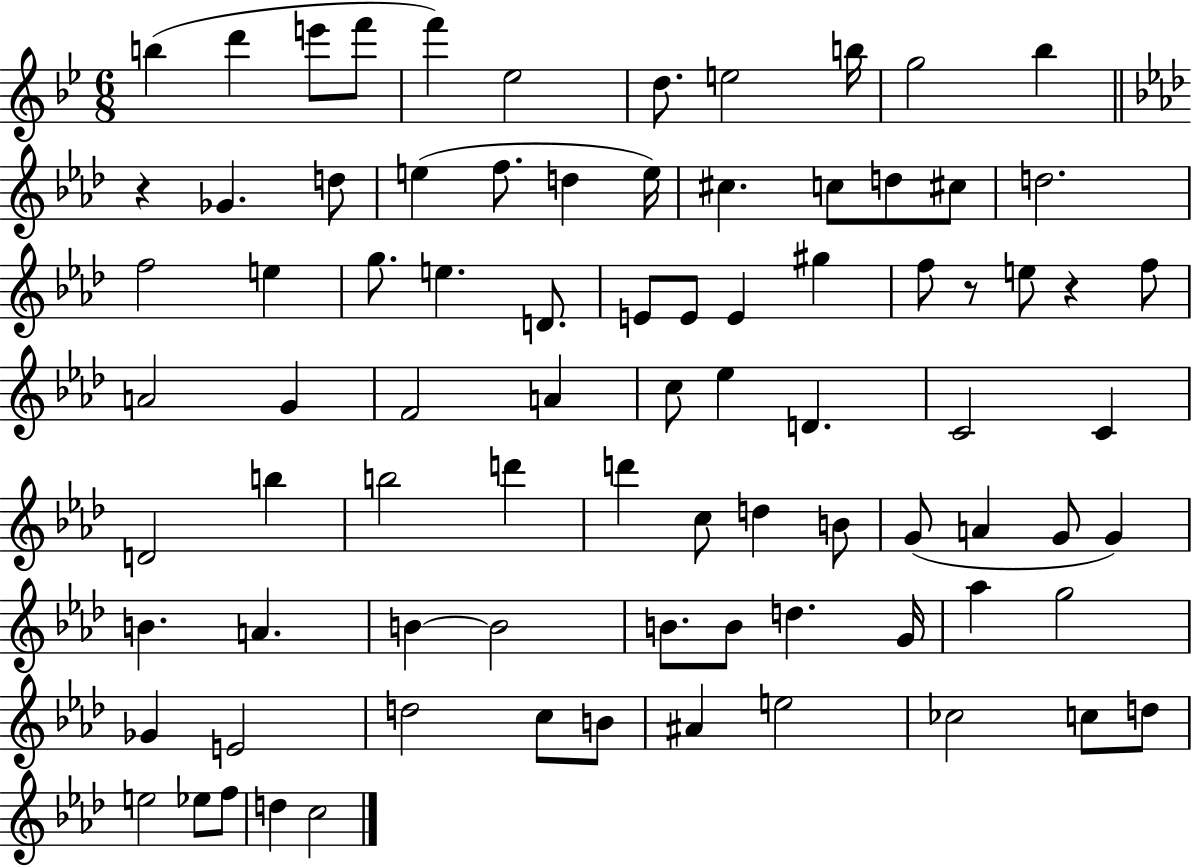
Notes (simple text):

B5/q D6/q E6/e F6/e F6/q Eb5/h D5/e. E5/h B5/s G5/h Bb5/q R/q Gb4/q. D5/e E5/q F5/e. D5/q E5/s C#5/q. C5/e D5/e C#5/e D5/h. F5/h E5/q G5/e. E5/q. D4/e. E4/e E4/e E4/q G#5/q F5/e R/e E5/e R/q F5/e A4/h G4/q F4/h A4/q C5/e Eb5/q D4/q. C4/h C4/q D4/h B5/q B5/h D6/q D6/q C5/e D5/q B4/e G4/e A4/q G4/e G4/q B4/q. A4/q. B4/q B4/h B4/e. B4/e D5/q. G4/s Ab5/q G5/h Gb4/q E4/h D5/h C5/e B4/e A#4/q E5/h Cb5/h C5/e D5/e E5/h Eb5/e F5/e D5/q C5/h